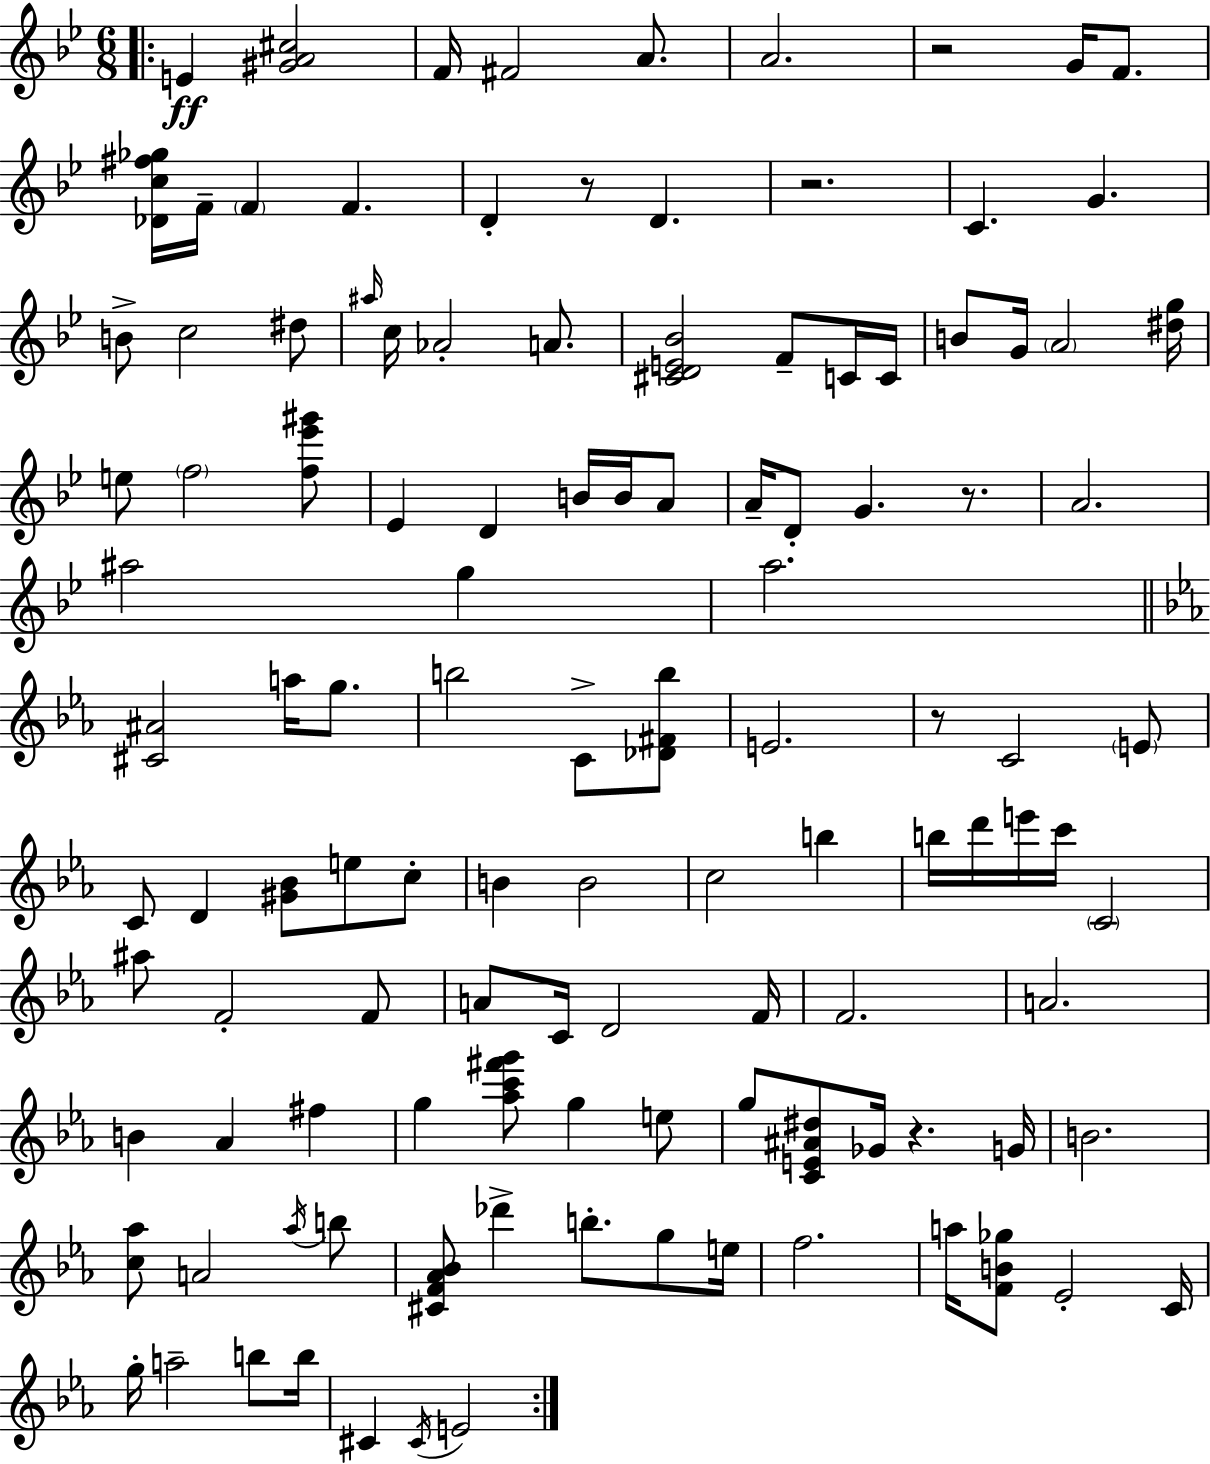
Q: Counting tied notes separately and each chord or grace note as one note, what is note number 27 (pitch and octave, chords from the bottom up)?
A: C4